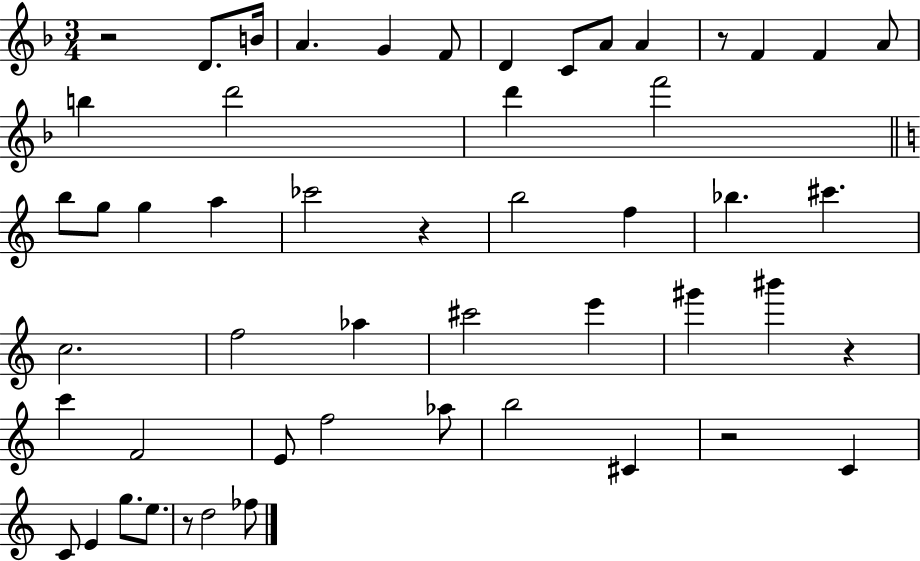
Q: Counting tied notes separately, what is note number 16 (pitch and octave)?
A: F6